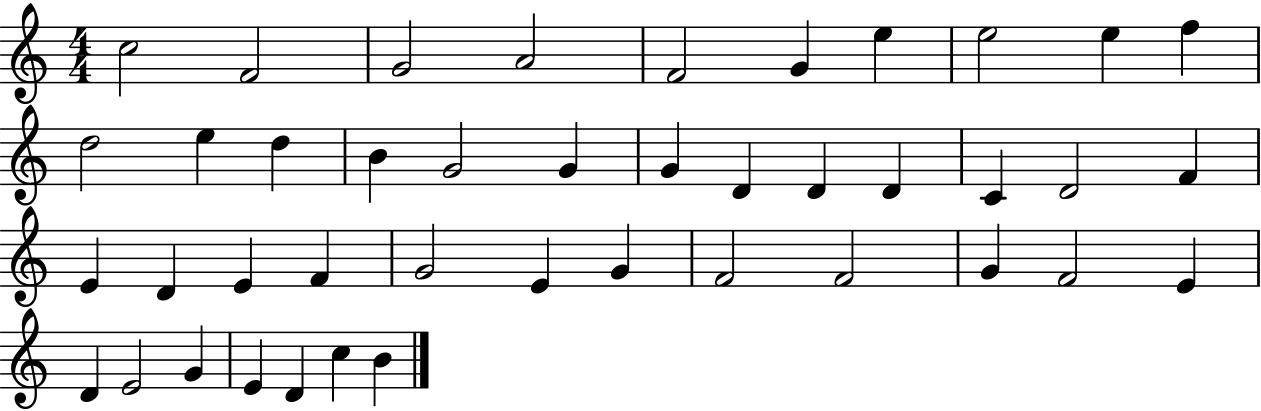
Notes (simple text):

C5/h F4/h G4/h A4/h F4/h G4/q E5/q E5/h E5/q F5/q D5/h E5/q D5/q B4/q G4/h G4/q G4/q D4/q D4/q D4/q C4/q D4/h F4/q E4/q D4/q E4/q F4/q G4/h E4/q G4/q F4/h F4/h G4/q F4/h E4/q D4/q E4/h G4/q E4/q D4/q C5/q B4/q